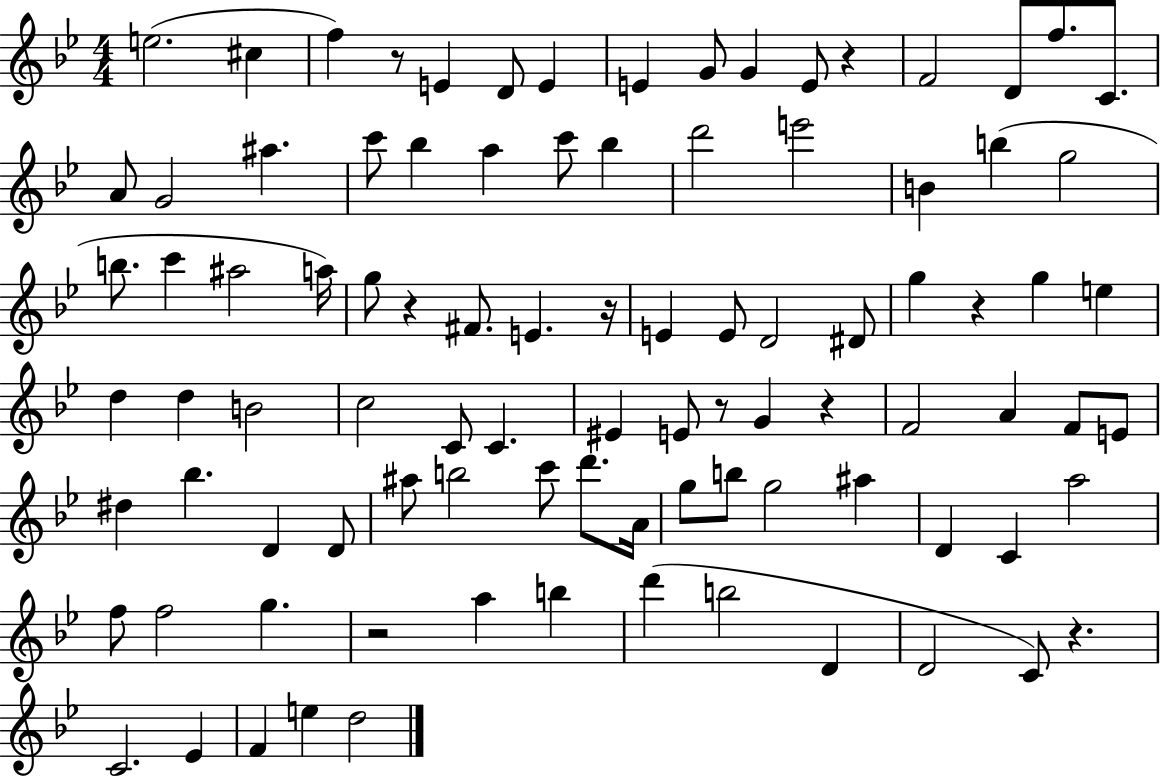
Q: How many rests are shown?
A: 9